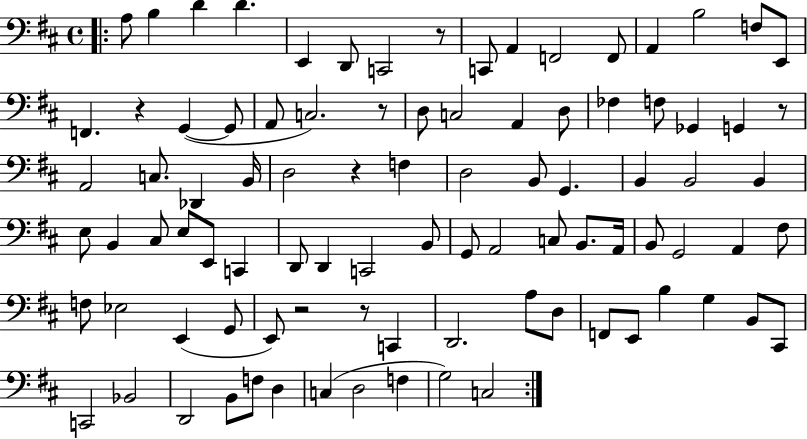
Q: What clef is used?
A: bass